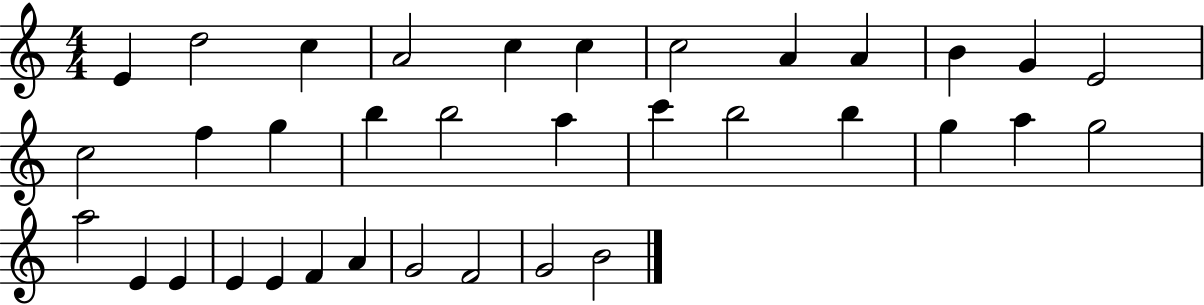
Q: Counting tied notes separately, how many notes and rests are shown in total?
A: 35